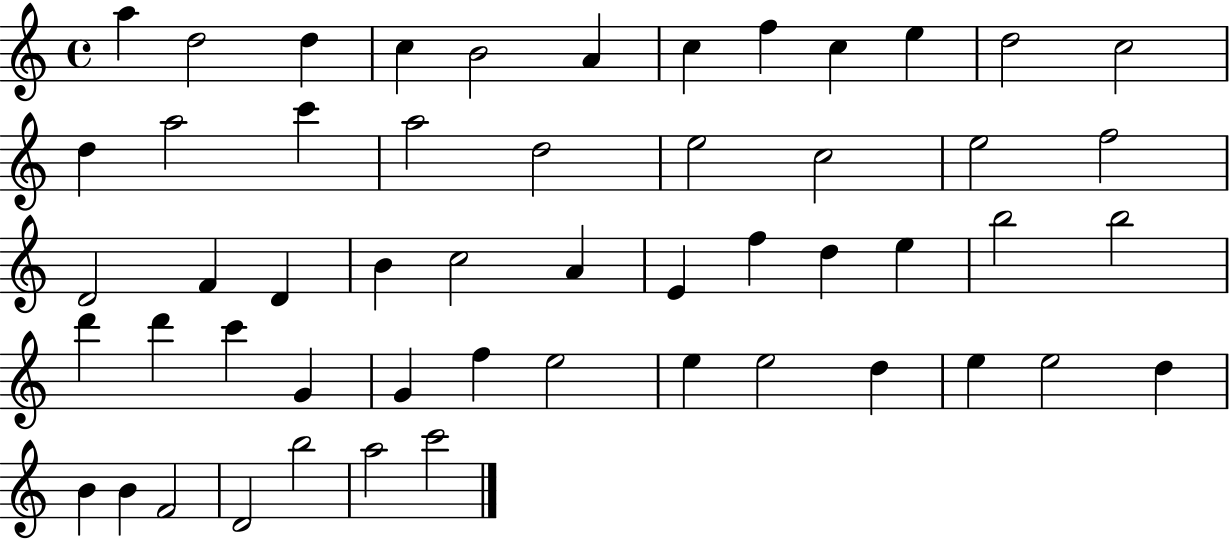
{
  \clef treble
  \time 4/4
  \defaultTimeSignature
  \key c \major
  a''4 d''2 d''4 | c''4 b'2 a'4 | c''4 f''4 c''4 e''4 | d''2 c''2 | \break d''4 a''2 c'''4 | a''2 d''2 | e''2 c''2 | e''2 f''2 | \break d'2 f'4 d'4 | b'4 c''2 a'4 | e'4 f''4 d''4 e''4 | b''2 b''2 | \break d'''4 d'''4 c'''4 g'4 | g'4 f''4 e''2 | e''4 e''2 d''4 | e''4 e''2 d''4 | \break b'4 b'4 f'2 | d'2 b''2 | a''2 c'''2 | \bar "|."
}